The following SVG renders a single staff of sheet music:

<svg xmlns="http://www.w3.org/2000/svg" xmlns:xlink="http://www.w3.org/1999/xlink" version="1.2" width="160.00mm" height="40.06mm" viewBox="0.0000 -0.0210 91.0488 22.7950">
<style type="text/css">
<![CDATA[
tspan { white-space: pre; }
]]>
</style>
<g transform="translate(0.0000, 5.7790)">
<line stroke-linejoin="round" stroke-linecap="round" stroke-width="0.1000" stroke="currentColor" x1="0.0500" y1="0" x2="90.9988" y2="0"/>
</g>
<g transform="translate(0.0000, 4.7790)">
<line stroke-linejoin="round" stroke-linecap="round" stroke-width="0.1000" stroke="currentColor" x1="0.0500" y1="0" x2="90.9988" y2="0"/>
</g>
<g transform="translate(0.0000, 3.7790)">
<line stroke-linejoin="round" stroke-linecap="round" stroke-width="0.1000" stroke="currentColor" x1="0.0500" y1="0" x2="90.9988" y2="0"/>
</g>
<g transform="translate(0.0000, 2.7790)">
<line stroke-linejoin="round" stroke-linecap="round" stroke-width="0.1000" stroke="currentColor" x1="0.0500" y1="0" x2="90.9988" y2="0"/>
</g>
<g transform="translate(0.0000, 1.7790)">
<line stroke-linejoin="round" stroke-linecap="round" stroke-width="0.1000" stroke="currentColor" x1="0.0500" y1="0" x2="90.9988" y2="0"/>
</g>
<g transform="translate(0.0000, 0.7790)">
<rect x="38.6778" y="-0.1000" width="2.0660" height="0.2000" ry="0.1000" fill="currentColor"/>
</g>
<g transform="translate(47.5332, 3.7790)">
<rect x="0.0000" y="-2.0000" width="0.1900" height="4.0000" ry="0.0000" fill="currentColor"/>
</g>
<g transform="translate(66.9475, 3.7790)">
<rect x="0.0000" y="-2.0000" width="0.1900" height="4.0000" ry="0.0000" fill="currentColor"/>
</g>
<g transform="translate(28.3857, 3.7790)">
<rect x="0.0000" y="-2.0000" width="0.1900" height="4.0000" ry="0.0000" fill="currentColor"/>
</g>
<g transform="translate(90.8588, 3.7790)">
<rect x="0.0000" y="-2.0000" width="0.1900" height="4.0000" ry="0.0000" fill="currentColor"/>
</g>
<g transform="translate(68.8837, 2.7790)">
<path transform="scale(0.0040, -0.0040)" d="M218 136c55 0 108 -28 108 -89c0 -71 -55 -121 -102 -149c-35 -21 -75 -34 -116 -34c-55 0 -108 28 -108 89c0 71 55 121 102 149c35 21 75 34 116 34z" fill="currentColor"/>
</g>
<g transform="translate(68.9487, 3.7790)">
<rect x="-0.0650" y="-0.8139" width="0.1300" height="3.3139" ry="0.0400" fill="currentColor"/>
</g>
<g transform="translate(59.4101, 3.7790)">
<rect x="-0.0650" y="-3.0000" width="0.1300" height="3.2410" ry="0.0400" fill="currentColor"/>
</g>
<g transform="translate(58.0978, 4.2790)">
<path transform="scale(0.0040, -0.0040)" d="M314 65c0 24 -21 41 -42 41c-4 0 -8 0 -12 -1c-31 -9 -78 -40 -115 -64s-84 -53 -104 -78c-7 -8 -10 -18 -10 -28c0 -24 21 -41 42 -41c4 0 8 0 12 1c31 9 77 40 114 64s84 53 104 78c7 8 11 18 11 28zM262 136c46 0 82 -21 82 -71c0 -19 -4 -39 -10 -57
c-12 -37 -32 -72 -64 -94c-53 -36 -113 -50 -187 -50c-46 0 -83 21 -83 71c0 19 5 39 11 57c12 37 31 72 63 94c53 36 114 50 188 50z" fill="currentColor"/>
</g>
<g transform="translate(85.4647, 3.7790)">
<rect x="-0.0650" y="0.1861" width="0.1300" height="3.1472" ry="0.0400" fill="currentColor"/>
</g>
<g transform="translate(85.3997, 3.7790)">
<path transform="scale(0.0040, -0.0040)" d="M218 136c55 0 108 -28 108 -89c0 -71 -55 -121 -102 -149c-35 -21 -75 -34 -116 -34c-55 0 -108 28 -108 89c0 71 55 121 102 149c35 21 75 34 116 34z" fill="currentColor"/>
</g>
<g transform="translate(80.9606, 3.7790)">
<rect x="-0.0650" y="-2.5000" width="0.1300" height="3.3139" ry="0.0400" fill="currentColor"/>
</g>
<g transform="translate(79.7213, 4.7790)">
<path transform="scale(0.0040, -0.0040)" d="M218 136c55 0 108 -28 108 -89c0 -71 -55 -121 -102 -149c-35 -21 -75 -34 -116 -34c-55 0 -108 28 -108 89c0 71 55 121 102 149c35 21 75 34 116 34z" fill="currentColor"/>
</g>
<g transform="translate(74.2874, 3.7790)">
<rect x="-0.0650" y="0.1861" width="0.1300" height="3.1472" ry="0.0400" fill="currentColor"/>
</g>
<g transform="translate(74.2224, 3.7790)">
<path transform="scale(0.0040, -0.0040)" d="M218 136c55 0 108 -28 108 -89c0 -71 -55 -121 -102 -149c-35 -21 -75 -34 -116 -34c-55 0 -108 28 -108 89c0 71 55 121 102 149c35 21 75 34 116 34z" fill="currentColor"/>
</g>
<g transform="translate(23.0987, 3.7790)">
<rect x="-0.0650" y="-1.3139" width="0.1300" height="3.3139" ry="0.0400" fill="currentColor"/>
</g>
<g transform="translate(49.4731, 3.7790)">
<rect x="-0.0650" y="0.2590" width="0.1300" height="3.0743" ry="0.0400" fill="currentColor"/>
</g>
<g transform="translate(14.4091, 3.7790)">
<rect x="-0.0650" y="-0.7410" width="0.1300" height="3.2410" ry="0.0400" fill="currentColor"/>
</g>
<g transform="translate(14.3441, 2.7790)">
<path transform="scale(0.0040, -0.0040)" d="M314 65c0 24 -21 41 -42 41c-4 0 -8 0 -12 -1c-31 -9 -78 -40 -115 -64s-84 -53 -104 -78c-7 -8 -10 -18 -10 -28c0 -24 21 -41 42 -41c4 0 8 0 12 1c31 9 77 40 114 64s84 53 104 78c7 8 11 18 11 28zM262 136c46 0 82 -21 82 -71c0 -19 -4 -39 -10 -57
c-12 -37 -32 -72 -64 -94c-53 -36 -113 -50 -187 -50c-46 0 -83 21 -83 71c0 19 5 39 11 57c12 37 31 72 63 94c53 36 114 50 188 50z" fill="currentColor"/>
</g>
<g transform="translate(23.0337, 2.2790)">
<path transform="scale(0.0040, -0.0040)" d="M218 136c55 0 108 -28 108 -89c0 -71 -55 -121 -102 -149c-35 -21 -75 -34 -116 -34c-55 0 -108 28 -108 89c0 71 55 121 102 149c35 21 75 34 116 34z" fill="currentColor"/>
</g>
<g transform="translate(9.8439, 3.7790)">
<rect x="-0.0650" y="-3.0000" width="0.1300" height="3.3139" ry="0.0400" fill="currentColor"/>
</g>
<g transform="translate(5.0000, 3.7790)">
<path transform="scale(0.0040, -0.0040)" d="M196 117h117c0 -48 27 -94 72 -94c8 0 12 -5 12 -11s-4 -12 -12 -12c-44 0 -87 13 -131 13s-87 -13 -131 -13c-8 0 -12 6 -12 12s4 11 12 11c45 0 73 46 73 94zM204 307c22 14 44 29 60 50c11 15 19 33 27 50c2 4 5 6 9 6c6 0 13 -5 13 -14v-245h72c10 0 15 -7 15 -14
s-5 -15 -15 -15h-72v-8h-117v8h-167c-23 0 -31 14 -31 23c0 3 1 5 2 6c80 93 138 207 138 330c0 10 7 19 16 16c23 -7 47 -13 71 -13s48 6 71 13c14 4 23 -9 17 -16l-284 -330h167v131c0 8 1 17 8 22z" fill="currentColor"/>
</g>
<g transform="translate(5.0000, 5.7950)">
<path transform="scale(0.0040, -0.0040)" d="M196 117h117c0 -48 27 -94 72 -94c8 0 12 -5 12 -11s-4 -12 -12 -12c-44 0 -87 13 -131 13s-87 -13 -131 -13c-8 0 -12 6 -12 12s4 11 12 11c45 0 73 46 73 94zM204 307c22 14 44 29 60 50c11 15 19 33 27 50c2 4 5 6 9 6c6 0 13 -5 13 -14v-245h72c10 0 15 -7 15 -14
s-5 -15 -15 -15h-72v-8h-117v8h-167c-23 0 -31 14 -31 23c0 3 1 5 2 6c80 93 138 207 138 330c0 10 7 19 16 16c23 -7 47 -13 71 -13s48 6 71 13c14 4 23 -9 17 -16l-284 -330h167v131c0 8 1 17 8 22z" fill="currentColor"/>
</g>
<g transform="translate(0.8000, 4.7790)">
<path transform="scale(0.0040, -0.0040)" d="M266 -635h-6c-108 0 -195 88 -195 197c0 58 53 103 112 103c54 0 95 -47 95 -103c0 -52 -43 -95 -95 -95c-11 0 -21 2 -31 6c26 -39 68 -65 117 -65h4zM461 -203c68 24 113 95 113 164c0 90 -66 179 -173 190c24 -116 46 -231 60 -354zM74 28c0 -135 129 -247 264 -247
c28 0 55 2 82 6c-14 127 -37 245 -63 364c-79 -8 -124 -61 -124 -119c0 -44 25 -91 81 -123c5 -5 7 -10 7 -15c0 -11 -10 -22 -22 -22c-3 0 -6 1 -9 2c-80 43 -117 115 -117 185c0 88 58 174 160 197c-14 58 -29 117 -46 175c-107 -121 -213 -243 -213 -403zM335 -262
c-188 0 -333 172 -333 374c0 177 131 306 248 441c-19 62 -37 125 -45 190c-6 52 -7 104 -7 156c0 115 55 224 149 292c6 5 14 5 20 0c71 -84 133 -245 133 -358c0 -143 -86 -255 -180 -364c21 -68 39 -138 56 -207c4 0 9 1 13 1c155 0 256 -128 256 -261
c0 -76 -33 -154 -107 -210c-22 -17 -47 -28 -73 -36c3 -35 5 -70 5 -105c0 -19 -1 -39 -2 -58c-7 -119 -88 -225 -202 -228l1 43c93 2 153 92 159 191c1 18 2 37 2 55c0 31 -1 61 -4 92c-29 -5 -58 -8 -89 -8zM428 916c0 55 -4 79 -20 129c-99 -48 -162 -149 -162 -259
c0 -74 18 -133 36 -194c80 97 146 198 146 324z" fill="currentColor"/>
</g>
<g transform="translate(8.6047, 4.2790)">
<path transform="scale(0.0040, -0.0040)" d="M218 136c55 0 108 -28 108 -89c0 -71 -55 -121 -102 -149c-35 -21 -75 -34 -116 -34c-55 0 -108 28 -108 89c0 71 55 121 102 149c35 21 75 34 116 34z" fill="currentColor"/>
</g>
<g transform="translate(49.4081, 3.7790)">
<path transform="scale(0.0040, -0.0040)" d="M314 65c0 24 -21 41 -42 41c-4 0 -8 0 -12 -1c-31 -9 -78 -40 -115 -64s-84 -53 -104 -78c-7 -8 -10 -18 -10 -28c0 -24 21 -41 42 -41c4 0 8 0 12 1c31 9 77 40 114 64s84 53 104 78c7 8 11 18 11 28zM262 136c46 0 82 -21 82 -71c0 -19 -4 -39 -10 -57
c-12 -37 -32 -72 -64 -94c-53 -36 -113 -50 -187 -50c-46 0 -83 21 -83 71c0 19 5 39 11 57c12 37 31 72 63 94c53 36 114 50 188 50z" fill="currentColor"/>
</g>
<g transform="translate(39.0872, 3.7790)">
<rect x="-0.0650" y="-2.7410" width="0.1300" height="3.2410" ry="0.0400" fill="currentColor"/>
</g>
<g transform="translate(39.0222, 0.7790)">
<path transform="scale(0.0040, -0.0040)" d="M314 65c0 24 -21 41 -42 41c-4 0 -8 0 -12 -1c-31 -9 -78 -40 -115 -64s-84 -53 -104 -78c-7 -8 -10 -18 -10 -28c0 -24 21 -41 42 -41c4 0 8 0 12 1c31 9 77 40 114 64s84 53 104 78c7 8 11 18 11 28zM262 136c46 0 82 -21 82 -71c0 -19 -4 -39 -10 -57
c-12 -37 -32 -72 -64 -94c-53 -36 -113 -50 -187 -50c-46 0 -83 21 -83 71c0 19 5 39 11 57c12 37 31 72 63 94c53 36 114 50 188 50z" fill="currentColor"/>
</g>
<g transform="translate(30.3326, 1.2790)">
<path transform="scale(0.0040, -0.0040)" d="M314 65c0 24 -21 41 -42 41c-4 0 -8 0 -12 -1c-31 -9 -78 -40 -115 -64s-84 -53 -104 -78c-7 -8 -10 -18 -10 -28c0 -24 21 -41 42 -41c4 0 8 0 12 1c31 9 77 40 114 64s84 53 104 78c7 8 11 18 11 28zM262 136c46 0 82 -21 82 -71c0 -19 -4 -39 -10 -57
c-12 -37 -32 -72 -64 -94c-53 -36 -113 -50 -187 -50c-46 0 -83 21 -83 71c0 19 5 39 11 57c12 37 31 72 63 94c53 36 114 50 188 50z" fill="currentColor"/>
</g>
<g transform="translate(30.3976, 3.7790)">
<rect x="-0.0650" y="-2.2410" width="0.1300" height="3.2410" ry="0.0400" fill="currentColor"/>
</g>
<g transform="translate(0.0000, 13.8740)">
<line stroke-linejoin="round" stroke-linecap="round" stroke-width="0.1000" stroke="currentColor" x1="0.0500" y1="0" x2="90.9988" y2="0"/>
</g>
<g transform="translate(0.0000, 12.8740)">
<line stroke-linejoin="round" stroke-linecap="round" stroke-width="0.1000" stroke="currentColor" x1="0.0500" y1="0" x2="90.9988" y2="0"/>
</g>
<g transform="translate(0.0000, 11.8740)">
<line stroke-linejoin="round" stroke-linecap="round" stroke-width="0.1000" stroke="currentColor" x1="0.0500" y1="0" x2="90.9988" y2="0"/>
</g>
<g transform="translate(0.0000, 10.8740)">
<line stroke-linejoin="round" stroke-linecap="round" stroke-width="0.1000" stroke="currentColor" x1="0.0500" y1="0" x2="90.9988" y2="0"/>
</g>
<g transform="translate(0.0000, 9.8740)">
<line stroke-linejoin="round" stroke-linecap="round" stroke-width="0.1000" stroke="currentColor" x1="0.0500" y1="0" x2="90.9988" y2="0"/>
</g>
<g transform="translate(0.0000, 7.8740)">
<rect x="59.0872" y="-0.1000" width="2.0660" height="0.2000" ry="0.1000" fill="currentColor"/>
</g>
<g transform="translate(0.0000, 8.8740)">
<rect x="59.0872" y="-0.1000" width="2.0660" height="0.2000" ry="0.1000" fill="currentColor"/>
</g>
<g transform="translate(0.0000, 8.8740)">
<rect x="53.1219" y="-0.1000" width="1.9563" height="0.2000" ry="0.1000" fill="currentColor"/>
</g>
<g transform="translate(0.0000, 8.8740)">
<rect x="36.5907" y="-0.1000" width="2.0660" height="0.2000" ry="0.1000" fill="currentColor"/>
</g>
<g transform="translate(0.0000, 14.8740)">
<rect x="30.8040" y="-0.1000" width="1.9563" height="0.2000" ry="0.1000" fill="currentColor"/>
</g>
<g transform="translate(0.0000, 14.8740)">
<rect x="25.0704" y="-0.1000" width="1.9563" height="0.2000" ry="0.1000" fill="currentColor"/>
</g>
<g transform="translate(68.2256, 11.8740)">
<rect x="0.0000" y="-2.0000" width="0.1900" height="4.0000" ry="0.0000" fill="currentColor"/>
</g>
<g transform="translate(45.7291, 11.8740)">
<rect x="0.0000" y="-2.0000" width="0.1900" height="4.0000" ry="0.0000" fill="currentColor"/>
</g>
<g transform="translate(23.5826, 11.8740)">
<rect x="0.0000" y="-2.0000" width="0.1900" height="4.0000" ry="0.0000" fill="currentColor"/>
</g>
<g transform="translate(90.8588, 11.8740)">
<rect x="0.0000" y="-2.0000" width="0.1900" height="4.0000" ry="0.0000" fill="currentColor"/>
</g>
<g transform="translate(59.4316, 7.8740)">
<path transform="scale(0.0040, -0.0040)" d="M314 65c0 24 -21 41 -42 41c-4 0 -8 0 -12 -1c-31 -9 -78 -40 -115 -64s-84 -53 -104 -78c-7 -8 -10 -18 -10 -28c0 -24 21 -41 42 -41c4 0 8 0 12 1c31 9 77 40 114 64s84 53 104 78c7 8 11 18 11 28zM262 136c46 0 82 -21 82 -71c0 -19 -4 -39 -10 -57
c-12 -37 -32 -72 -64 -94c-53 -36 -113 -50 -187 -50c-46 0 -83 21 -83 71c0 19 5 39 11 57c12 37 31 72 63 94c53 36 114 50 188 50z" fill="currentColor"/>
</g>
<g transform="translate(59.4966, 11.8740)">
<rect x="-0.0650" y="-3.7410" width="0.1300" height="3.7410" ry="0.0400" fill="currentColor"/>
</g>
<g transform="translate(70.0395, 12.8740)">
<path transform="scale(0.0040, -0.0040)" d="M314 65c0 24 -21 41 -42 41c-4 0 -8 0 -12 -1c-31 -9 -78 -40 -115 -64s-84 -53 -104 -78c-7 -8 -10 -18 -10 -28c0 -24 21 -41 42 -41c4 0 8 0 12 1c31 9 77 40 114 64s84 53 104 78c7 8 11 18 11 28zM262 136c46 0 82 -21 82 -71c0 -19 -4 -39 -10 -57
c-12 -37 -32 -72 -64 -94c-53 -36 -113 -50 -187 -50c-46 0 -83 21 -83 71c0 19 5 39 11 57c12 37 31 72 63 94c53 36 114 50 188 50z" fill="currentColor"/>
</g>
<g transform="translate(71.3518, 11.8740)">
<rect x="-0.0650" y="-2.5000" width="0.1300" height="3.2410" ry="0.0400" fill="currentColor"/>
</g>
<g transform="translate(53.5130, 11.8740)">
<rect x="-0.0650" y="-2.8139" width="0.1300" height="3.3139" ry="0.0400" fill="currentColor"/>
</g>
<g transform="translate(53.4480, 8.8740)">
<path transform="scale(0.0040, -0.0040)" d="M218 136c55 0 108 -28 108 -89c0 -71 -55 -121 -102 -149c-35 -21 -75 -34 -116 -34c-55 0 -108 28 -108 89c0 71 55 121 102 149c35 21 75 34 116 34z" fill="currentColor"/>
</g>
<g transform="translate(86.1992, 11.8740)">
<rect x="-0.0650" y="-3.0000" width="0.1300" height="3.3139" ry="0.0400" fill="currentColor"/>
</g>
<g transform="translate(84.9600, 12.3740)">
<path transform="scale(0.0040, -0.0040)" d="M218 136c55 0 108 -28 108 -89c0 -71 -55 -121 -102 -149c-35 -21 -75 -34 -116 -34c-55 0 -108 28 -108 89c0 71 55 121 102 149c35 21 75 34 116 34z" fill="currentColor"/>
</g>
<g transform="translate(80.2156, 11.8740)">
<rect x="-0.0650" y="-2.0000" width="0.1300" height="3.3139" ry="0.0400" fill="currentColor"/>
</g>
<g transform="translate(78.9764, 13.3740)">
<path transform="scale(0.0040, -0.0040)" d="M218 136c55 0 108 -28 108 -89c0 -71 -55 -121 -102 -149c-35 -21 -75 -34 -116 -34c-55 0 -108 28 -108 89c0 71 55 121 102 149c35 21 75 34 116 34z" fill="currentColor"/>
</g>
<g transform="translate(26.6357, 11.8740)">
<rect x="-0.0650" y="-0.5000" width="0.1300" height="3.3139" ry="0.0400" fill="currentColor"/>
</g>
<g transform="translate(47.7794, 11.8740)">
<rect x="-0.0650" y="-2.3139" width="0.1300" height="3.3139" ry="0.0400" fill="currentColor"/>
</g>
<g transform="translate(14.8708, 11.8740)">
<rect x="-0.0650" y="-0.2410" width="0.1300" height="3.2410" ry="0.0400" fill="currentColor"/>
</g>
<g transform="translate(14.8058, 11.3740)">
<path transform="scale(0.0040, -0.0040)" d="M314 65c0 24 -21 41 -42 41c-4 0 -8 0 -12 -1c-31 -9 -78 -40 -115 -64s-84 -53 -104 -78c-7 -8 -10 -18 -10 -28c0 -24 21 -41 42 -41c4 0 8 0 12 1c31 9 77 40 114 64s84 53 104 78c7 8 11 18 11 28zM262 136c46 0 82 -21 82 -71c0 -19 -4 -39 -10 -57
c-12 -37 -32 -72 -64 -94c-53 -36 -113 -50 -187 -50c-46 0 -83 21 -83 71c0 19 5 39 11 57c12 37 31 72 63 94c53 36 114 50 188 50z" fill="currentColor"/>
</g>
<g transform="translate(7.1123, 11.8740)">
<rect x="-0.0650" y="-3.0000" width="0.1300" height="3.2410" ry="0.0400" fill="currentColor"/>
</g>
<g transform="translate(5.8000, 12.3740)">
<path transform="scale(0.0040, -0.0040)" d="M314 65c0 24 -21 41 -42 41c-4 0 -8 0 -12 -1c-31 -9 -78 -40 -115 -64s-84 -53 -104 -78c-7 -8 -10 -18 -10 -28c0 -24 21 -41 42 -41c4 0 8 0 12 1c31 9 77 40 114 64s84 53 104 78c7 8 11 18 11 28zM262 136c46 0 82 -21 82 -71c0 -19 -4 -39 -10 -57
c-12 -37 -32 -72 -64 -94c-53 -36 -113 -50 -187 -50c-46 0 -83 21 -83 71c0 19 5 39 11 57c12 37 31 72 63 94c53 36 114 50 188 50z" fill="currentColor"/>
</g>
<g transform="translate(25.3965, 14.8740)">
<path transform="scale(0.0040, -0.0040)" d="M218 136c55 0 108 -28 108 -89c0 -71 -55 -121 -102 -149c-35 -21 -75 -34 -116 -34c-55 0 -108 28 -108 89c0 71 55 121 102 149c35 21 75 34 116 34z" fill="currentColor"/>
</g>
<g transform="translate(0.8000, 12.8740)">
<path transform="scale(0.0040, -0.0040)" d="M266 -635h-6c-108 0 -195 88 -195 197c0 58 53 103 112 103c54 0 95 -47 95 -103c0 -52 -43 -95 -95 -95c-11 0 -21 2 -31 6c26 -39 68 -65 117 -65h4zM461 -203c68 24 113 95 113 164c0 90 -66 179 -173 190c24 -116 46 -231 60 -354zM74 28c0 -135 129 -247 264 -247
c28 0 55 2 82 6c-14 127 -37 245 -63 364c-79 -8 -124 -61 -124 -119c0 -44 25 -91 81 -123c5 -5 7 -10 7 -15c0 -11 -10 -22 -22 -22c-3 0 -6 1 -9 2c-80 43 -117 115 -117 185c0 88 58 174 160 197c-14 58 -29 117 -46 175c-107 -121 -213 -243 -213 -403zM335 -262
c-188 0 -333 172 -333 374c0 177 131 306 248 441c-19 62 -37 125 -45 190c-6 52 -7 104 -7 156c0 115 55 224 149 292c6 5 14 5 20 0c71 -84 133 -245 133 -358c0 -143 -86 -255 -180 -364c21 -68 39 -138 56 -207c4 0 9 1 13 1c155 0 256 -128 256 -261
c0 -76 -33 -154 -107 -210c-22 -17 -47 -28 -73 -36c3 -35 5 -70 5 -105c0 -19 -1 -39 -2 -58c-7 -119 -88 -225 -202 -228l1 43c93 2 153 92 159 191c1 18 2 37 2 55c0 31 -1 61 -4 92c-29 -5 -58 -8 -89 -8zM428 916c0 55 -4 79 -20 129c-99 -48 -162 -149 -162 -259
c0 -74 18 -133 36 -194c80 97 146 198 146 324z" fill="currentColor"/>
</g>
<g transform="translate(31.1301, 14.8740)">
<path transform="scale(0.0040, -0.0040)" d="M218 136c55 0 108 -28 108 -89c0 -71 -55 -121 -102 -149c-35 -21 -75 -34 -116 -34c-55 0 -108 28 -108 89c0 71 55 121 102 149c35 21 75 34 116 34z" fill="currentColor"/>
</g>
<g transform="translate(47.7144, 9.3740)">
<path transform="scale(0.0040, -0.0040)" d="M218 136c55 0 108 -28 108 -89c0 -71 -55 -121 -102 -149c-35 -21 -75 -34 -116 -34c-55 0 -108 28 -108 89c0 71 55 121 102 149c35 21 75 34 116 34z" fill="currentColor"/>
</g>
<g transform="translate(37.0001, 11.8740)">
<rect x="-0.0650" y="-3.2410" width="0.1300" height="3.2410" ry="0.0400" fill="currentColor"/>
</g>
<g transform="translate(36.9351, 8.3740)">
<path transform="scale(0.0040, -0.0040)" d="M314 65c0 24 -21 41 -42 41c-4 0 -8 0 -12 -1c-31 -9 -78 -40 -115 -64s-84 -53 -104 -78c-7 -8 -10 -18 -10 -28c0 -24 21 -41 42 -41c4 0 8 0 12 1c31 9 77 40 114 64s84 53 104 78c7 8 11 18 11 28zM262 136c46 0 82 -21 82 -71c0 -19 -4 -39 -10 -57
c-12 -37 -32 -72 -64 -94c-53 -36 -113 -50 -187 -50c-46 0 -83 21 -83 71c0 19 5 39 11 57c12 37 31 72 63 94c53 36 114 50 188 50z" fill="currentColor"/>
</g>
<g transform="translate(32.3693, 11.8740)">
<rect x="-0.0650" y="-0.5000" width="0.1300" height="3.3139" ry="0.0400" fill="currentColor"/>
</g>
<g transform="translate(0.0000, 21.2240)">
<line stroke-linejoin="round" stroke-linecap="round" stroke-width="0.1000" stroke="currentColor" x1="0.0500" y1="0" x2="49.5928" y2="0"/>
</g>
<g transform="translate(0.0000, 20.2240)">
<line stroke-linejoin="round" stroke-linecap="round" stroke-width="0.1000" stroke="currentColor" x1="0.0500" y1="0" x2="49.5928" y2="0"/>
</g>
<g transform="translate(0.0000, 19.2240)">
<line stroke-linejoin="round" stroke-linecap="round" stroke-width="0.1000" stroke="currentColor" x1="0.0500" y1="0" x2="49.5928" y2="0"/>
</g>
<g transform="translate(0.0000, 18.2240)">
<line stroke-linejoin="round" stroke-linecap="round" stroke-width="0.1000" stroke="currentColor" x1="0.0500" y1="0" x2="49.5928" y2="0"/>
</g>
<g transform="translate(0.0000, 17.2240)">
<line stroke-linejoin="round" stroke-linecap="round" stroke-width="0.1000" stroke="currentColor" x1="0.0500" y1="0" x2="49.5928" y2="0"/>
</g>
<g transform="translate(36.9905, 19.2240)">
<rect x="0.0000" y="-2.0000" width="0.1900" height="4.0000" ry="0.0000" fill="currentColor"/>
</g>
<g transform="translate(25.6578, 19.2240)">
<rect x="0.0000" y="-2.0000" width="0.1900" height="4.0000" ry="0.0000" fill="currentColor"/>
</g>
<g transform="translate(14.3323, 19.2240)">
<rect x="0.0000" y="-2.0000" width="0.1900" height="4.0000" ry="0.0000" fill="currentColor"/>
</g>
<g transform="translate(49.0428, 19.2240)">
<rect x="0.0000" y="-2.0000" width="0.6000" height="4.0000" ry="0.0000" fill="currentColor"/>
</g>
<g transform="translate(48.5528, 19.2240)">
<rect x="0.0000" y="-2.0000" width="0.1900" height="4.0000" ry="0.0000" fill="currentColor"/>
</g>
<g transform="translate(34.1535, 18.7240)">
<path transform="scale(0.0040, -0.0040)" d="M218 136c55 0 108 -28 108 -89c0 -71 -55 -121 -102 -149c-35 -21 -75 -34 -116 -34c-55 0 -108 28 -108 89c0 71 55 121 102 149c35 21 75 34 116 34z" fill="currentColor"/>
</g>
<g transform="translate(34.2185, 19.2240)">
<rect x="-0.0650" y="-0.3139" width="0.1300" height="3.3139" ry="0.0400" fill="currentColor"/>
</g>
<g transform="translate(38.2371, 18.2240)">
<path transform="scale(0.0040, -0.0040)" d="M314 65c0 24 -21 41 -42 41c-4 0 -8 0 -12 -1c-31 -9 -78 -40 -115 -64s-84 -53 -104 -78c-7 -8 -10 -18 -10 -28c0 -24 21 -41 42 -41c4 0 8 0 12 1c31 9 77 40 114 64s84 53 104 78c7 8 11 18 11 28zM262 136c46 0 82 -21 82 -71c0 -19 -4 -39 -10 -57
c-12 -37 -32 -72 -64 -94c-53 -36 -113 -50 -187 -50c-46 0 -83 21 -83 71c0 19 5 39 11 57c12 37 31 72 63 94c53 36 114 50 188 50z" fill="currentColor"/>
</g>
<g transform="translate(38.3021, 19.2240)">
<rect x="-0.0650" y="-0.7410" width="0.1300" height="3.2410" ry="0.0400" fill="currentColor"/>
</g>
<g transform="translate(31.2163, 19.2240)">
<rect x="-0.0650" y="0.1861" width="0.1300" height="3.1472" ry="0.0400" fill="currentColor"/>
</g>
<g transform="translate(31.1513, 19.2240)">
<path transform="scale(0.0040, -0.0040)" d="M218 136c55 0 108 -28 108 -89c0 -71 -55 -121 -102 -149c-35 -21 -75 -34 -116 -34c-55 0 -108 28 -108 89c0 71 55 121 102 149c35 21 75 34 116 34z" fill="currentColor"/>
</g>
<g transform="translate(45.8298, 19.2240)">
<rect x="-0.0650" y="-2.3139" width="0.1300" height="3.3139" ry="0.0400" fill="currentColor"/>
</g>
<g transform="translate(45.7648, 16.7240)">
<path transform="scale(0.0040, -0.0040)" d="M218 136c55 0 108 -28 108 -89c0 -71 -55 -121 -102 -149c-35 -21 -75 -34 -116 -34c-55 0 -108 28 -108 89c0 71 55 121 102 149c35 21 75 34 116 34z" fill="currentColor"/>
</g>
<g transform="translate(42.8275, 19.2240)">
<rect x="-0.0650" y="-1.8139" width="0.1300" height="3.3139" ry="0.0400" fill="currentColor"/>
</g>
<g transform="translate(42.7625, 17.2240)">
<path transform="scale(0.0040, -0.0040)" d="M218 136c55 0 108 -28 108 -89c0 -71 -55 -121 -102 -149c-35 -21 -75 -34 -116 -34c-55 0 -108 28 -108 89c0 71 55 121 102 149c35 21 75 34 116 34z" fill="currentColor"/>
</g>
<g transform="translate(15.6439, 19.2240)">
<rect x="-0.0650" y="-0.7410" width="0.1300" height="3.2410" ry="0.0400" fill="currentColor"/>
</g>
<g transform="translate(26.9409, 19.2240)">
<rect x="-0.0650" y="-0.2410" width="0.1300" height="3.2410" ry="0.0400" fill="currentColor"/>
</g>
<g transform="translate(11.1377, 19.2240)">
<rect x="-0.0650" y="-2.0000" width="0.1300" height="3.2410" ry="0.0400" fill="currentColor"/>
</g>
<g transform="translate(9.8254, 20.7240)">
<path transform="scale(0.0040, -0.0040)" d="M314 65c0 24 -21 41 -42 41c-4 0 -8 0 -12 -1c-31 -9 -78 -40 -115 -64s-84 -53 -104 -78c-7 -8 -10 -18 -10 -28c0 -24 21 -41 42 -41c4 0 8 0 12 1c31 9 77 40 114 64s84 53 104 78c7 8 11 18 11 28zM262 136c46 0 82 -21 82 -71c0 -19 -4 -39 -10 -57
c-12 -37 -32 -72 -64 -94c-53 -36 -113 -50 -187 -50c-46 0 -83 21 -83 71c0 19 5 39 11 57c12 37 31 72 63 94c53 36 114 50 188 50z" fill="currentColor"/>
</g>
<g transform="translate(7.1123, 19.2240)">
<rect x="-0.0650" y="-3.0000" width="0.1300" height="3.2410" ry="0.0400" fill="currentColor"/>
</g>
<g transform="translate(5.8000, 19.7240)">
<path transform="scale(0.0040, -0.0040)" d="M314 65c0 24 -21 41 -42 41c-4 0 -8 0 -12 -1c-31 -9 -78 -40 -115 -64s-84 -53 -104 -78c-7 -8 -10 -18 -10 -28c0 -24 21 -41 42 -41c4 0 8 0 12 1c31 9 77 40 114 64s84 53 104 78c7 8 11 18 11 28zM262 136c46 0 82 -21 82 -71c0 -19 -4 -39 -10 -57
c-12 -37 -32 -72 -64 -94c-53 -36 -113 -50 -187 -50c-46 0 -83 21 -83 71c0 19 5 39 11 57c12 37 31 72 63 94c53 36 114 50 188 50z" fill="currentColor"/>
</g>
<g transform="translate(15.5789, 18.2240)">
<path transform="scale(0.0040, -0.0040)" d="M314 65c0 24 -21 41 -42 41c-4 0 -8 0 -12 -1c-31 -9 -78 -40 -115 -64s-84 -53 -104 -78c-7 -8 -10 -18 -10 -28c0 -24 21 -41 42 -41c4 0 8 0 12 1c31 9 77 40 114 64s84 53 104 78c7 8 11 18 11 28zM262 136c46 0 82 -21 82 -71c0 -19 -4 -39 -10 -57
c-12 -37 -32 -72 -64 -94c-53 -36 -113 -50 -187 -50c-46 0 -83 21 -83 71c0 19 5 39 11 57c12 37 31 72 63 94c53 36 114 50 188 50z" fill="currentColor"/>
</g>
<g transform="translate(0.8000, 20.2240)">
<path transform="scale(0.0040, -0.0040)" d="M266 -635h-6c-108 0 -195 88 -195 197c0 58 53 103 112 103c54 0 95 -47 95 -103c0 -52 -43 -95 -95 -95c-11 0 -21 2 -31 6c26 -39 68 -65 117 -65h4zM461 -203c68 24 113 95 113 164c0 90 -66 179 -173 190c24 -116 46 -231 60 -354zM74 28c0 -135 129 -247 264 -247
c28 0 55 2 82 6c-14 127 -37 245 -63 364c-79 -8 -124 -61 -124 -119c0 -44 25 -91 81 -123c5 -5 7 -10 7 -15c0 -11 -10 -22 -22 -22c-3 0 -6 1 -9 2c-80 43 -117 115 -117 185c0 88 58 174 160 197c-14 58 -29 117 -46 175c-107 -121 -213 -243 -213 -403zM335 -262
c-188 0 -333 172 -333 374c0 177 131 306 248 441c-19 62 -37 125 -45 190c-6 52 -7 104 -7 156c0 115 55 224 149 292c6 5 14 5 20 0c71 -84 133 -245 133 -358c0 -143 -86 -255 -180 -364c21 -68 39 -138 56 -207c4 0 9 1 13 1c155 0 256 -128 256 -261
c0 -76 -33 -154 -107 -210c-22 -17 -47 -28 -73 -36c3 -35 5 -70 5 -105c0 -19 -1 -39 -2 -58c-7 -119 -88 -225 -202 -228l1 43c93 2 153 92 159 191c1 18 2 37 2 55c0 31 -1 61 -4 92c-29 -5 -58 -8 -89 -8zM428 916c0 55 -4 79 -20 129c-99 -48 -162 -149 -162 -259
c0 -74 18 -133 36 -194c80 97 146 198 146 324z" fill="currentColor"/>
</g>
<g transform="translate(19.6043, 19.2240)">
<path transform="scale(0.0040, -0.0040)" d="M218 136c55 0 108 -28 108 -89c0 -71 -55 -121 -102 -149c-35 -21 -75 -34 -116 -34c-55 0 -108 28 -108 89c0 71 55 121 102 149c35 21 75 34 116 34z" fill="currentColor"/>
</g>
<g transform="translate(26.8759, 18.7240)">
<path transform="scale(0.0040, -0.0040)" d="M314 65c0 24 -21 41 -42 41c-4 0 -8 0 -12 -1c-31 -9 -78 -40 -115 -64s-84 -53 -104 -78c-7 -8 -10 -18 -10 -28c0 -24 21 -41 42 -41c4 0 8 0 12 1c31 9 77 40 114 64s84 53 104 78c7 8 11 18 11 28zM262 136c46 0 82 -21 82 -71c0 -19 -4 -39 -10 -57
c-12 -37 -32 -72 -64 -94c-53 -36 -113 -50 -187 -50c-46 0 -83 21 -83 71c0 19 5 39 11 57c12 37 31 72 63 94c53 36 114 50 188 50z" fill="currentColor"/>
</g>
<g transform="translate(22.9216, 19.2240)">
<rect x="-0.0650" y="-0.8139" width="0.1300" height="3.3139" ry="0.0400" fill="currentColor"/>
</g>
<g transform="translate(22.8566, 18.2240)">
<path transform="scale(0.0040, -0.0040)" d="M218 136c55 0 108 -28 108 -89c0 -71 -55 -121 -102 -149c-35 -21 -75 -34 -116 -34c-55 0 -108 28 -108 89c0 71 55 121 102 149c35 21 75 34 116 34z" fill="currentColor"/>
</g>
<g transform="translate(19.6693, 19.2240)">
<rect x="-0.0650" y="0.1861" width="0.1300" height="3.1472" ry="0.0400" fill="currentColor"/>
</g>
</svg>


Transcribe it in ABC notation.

X:1
T:
M:4/4
L:1/8
K:C
A2 d4 e2 | g4 a4 | B4 A4 | d2 B2 G2 B2 |
A4 c4 | C2 C2 b4 | g2 a2 c'4 | G4 F2 A2 |
A4 F4 | d4 B2 d2 | c4 B2 c2 | d4 f2 g2 |]